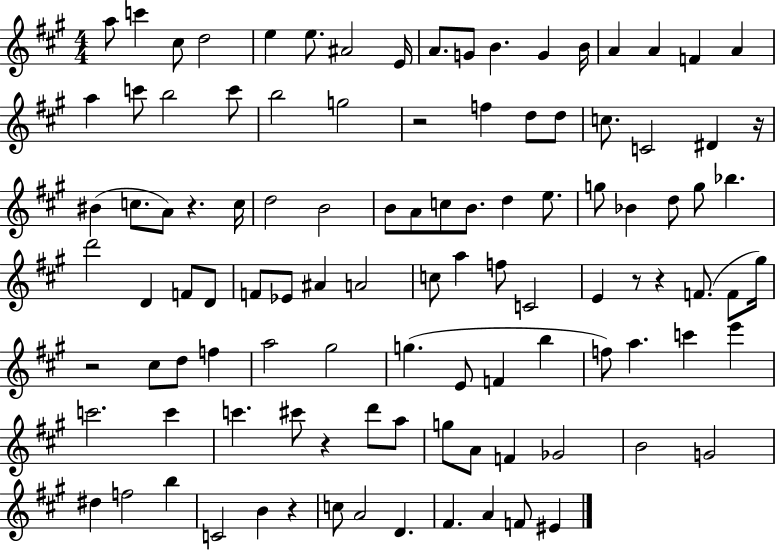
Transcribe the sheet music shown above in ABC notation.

X:1
T:
M:4/4
L:1/8
K:A
a =c'2 ^c d4 | e2 e3/2 ^A4 E/2 | A3/2 =G B3 =G2 B/2 | A2 A2 =F2 A2 |
a2 =c' b4 =c' | b4 =g4 | z4 =f2 d d | =c3/2 =C4 ^D2 z/2 |
(^B2 =c3/2 A) z3 =c/2 | d4 B4 | B A =c B3/2 d2 e3/2 | =g _B2 d =g _b3 |
d'4 D2 =F D | =F _E ^A2 =A4 | =c a2 =f =C4 | E2 z z2 (=F3/2 =F g/2) |
z4 c d =f2 | a4 g4 | (=g3 E =F2 b2 | =f) a3 =c'2 e'2 |
=c'6 =c'2 | =c'3 ^c' z2 d' a | =g A =F2 _G4 | B4 =G4 |
^d2 =f4 b2 | =C4 B2 z2 | =c A4 D3 | F3 A2 =F ^E2 |]